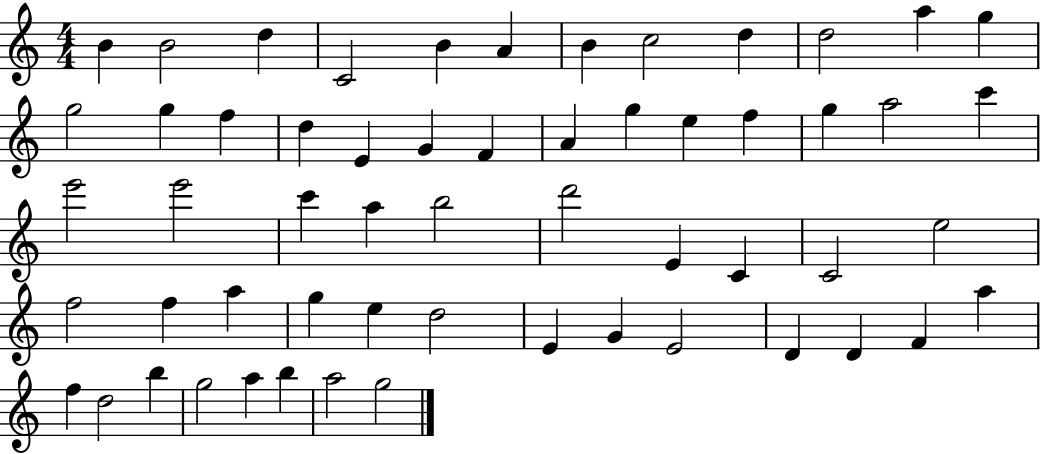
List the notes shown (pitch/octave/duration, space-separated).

B4/q B4/h D5/q C4/h B4/q A4/q B4/q C5/h D5/q D5/h A5/q G5/q G5/h G5/q F5/q D5/q E4/q G4/q F4/q A4/q G5/q E5/q F5/q G5/q A5/h C6/q E6/h E6/h C6/q A5/q B5/h D6/h E4/q C4/q C4/h E5/h F5/h F5/q A5/q G5/q E5/q D5/h E4/q G4/q E4/h D4/q D4/q F4/q A5/q F5/q D5/h B5/q G5/h A5/q B5/q A5/h G5/h